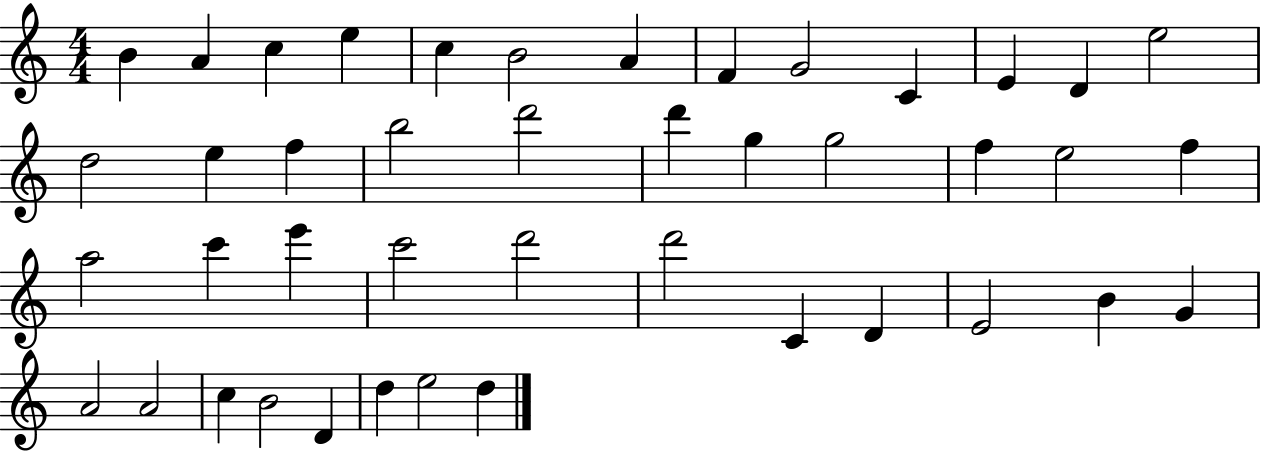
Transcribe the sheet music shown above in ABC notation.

X:1
T:
M:4/4
L:1/8
K:C
B2 A2 c2 e2 | c2 B4 A2 | F2 G4 C2 | E2 D2 e4 |
d4 e2 f2 | b4 d'4 | d'2 g2 g4 | f2 e4 f2 |
a4 c'2 e'2 | c'4 d'4 | d'4 C2 D2 | E4 B2 G2 |
A4 A4 | c2 B4 D2 | d2 e4 d2 |]